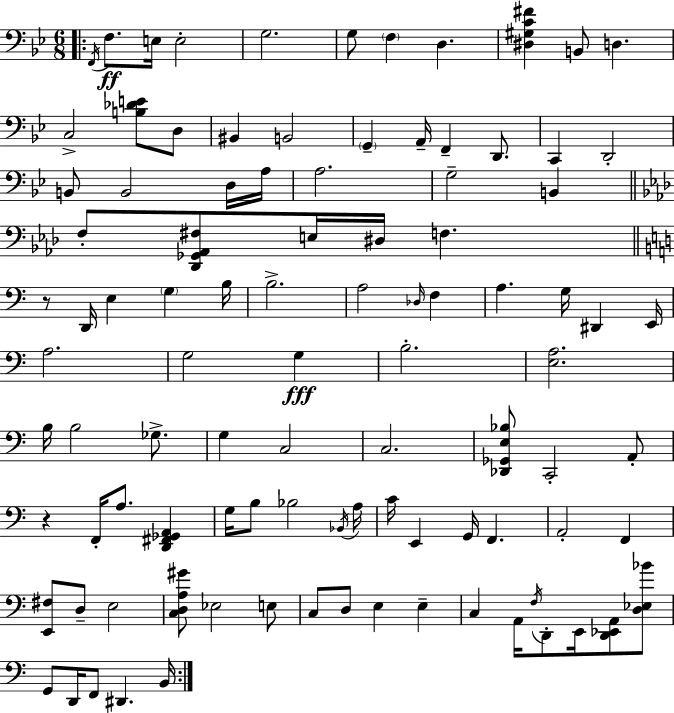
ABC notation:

X:1
T:
M:6/8
L:1/8
K:Gm clef=bass
|: {/F,,/2} !ff!F,3/2 =E,/2 .=E,4 | G,6 | G, F,2 D,3 | [^D,^G,C^F]2 =B,, =D,3 |
!accent!C,4 [=B,_D=E] =D, | ^B,,2 =B,,4 | !tenuto!G,,2 !tenuto!A,,/2 !tenuto!F,,2 D,,3/2 | C,,2 .D,,4 |
=B,, =B,,4 D,/2 A,/2 | A,6 | !tenuto!G,4 =B,,2 ||
K:Ab clef=bass
.F, [D,,_G,,A,,^F,] =E,/2 ^D,/2 =F,3 ||
K:Am clef=bass
z D,,/2 E,2 G,2 B,/2 | !accent!B,6 | A,4 {_D,/2} F,2 | A,3 G,/2 ^D,,2 E,,/2 |
A,6 | G,4 !fff!G,2 | .B,6 | [E,A,]6 |
B,/2 B,4 !accent!_G,3/2 | G,2 C,4 | C,6 | [_D,,_G,,E,_B,] .C,,4 .A,, |
z2 .F,,/2 A,3/2 [D,,^F,,_G,,A,,]2 | G,/2 B, _B,4 {/_B,,/2} A,/2 | C/2 E,,2 G,,/2 F,,3 | .A,,4 F,,2 |
[E,,^F,] !tenuto!D, E,4 | [C,D,A,^G] _E,4 =E, | C, D, E,2 !tenuto!E,2 | C,2 A,,/2 {/F,/2} .D,, E,,/2 [D,,_E,,A,,] [D,_E,_B] |
G,, D,,/2 F,, ^D,,3 B,,/2 :|